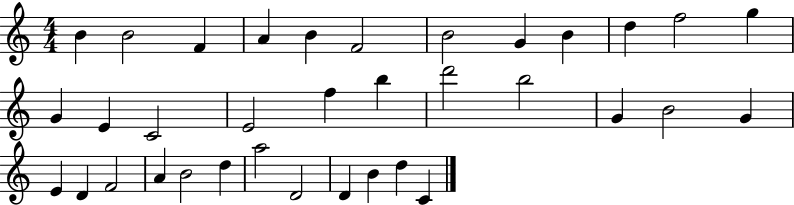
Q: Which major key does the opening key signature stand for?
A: C major